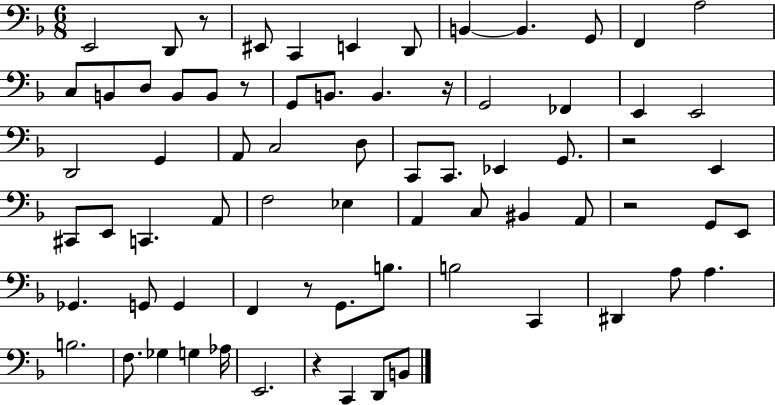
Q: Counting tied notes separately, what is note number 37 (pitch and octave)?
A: A2